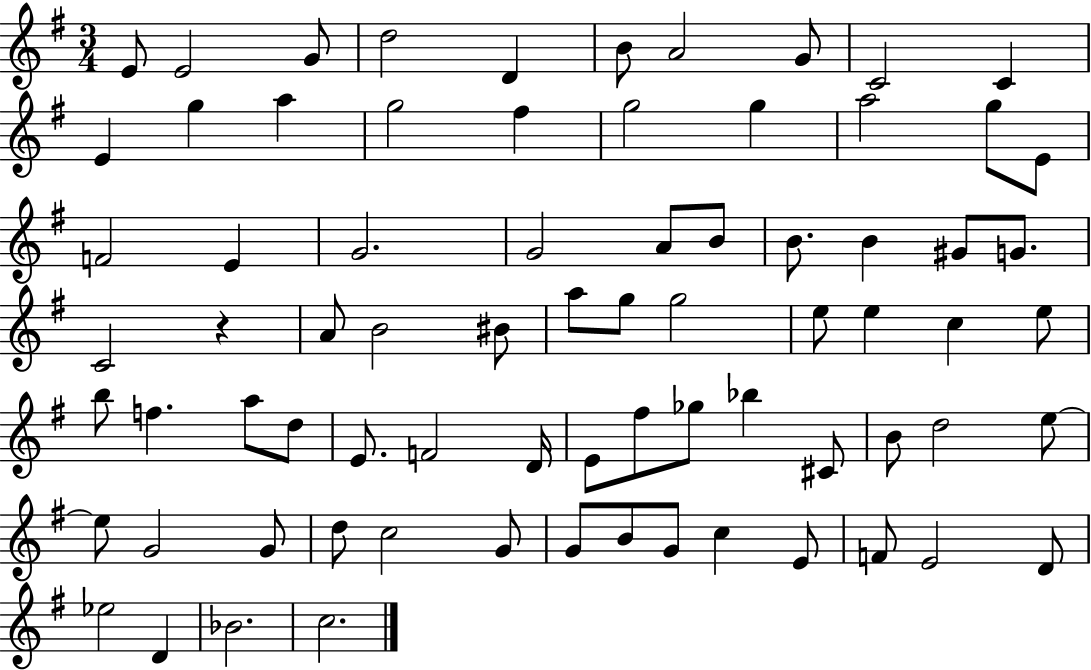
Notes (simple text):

E4/e E4/h G4/e D5/h D4/q B4/e A4/h G4/e C4/h C4/q E4/q G5/q A5/q G5/h F#5/q G5/h G5/q A5/h G5/e E4/e F4/h E4/q G4/h. G4/h A4/e B4/e B4/e. B4/q G#4/e G4/e. C4/h R/q A4/e B4/h B#4/e A5/e G5/e G5/h E5/e E5/q C5/q E5/e B5/e F5/q. A5/e D5/e E4/e. F4/h D4/s E4/e F#5/e Gb5/e Bb5/q C#4/e B4/e D5/h E5/e E5/e G4/h G4/e D5/e C5/h G4/e G4/e B4/e G4/e C5/q E4/e F4/e E4/h D4/e Eb5/h D4/q Bb4/h. C5/h.